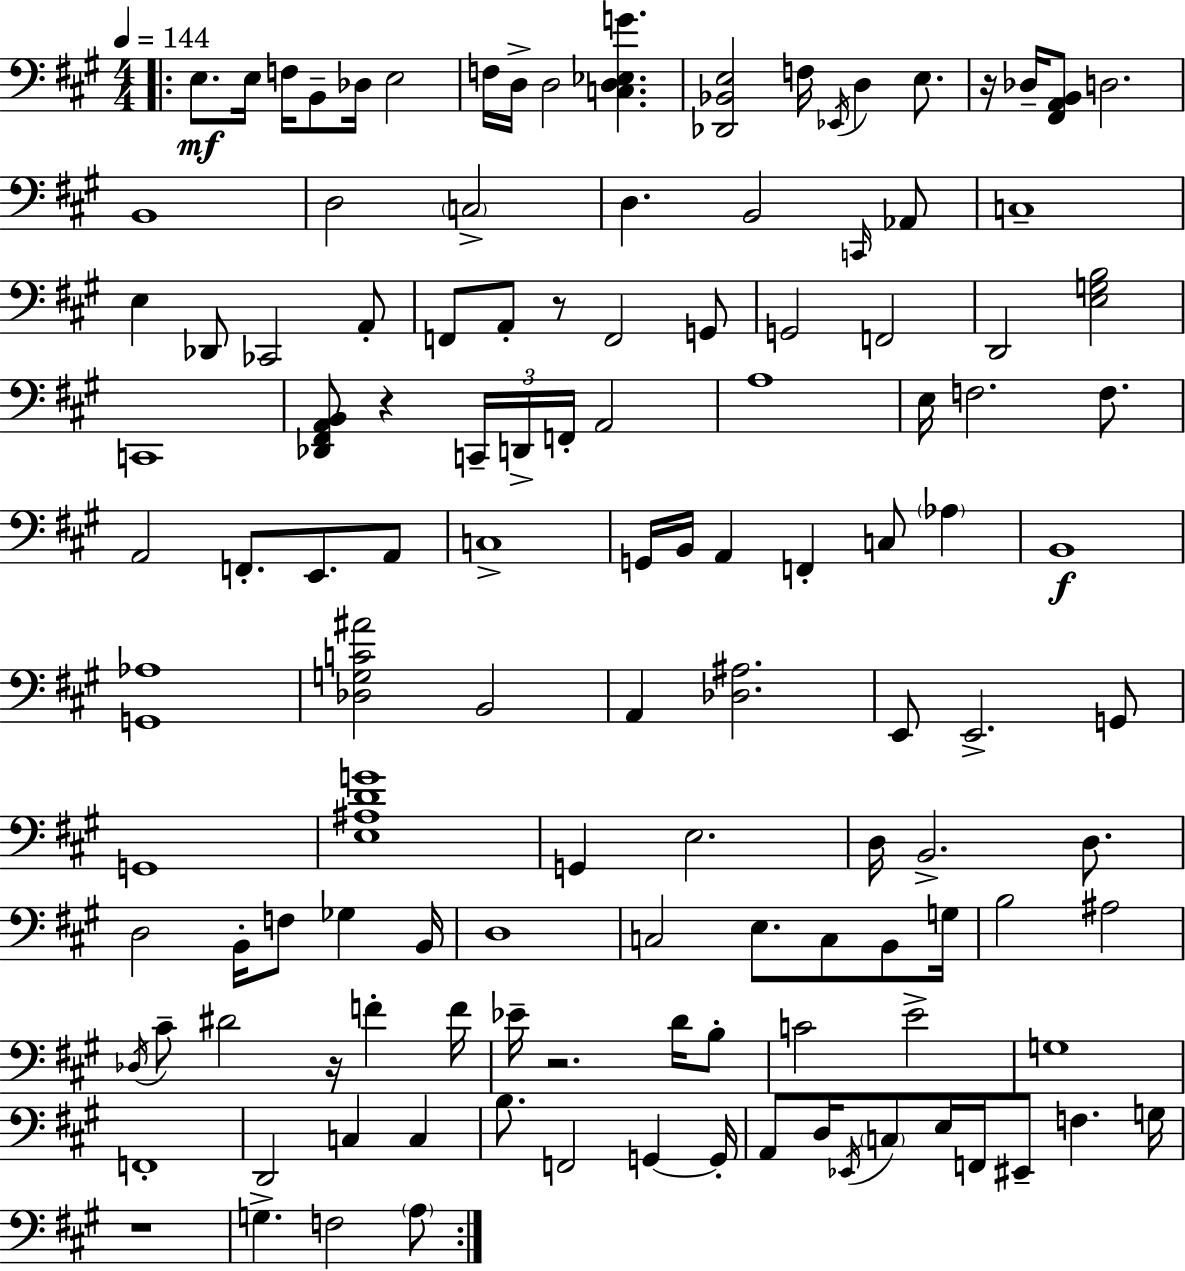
X:1
T:
M:4/4
L:1/8
Q:1/4=144
K:A clef=bass
|: !mf!E,3/2 E,/2 =F,/2 !tenuto!B,, _D,/2 E,4 | =F,/2 !accent!D,/2 D,4 [=C,D,_E,=G]3 | [_D,,_B,,E,]4 =F,/2 {/_E,,/2} =D,2 =E,3/2 | z/2 !tenuto!_D,/2 [F,,A,,B,,] =D,6 |
B,,8 | D,4 !accent!=C,4 | D,3 B,,4 {=C,,/2} _A,, | !tenuto!=C,8 |
E,2 _D,, _C,,4 .A,, | =F,, .A,, z =F,,4 =G,, | =G,,4 =F,,4 | D,,4 [E,=G,B,]4 |
=C,,8 | [_D,,F,,A,,B,,] z2 (3!tenuto!=C,,/2 !accent!=D,,/2 .=F,,/2 A,,4 | A,8 | E,/2 =F,6 =F,3/2 |
A,,4 .=F,,3/2 E,,3/2 A,, | !accent!=C,8 | =G,,/2 B,,/2 A,,2 .=F,,2 =C, _A,2 | !f!B,,8 |
[=G,,_A,]8 | [_D,=G,=C^A]4 B,,4 | A,,2 [_D,^A,]6 | E,, !accent!E,,6 =G,, |
=G,,8 | [E,^A,D=G]8 | =G,,2 E,6 | D,/2 !accent!B,,6 D,3/2 |
D,4 .B,,/2 =F, _G,2 B,,/2 | D,8 | =C,4 E,3/2 =C, B,, =G,/2 | B,4 ^A,4 |
{/_D,/2} !tenuto!C ^D4 z/2 .=F2 =F/2 | !tenuto!_E/2 z6 D/2 .B, | =C4 !accent!E4 | =G,8 |
.=F,,8 | D,,4 =C,2 =C,2 | B,3/2 =F,,4 =G,,2- .=G,,/2 | A,, D,/2 {/_E,,/2} =C, =E,/2 =F,,/2 !tenuto!^E,, =F,3 =G,/2 |
z8 | !accent!=G,3 =F,4 A, :|